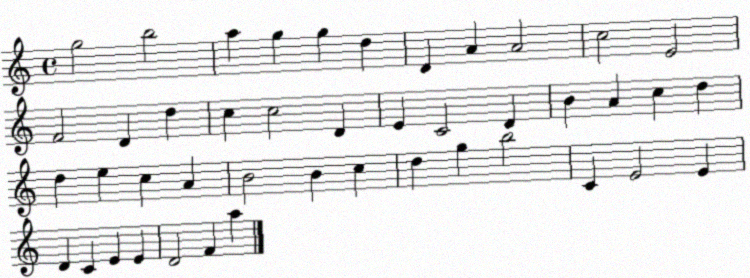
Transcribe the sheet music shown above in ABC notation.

X:1
T:
M:C
L:1/8
K:C
g4 b4 | a2 g2 g2 d2 | D2 A2 A4 | c4 E4 |
F4 D2 d2 | c2 c4 D2 | E2 C4 D2 | B2 A2 c2 d2 |
d2 e2 c2 A2 | B4 B2 c2 | d2 g2 b4 | C2 E4 E2 |
D2 C2 E2 E2 | D4 F2 a2 |]